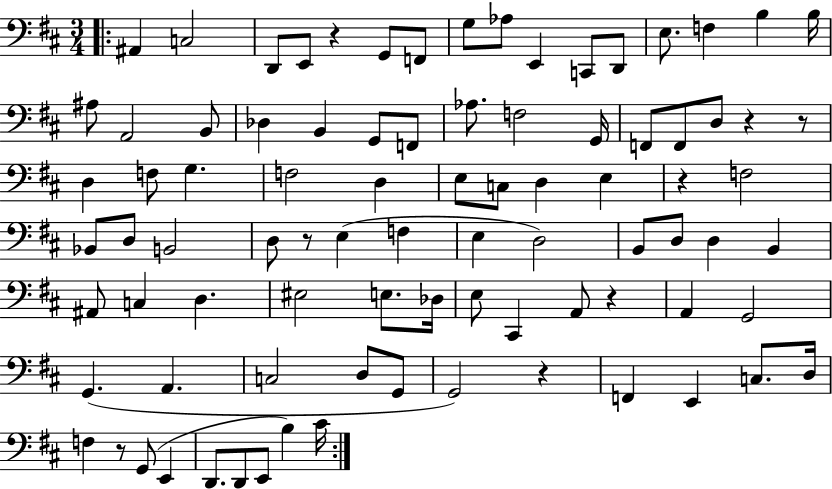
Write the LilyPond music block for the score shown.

{
  \clef bass
  \numericTimeSignature
  \time 3/4
  \key d \major
  \repeat volta 2 { \bar ".|:" ais,4 c2 | d,8 e,8 r4 g,8 f,8 | g8 aes8 e,4 c,8 d,8 | e8. f4 b4 b16 | \break ais8 a,2 b,8 | des4 b,4 g,8 f,8 | aes8. f2 g,16 | f,8 f,8 d8 r4 r8 | \break d4 f8 g4. | f2 d4 | e8 c8 d4 e4 | r4 f2 | \break bes,8 d8 b,2 | d8 r8 e4( f4 | e4 d2) | b,8 d8 d4 b,4 | \break ais,8 c4 d4. | eis2 e8. des16 | e8 cis,4 a,8 r4 | a,4 g,2 | \break g,4.( a,4. | c2 d8 g,8 | g,2) r4 | f,4 e,4 c8. d16 | \break f4 r8 g,8( e,4 | d,8. d,8 e,8 b4) cis'16 | }
}